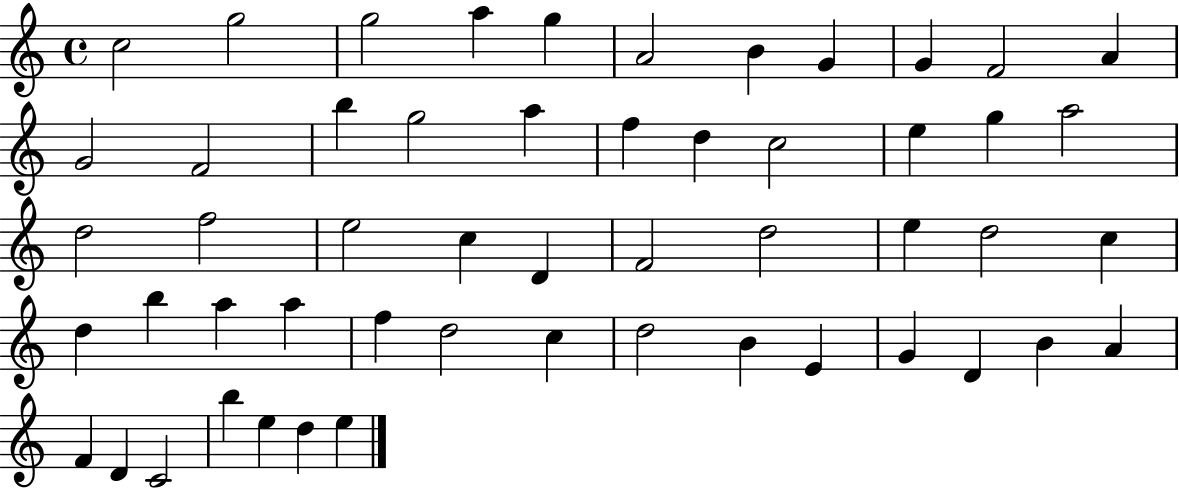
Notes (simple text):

C5/h G5/h G5/h A5/q G5/q A4/h B4/q G4/q G4/q F4/h A4/q G4/h F4/h B5/q G5/h A5/q F5/q D5/q C5/h E5/q G5/q A5/h D5/h F5/h E5/h C5/q D4/q F4/h D5/h E5/q D5/h C5/q D5/q B5/q A5/q A5/q F5/q D5/h C5/q D5/h B4/q E4/q G4/q D4/q B4/q A4/q F4/q D4/q C4/h B5/q E5/q D5/q E5/q